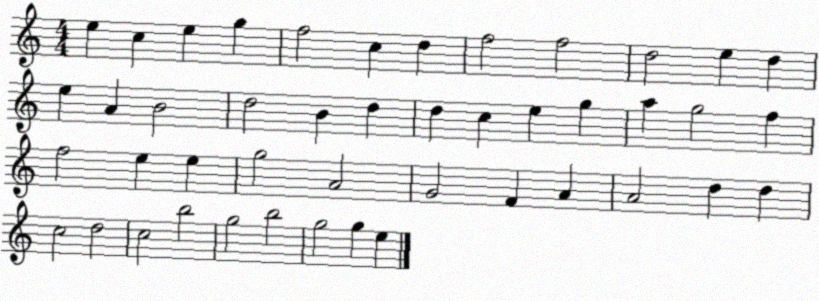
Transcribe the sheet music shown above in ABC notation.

X:1
T:
M:4/4
L:1/8
K:C
e2 c2 e2 g2 | f4 c2 d2 | f4 f4 | d4 e2 d2 |
e2 A2 B4 | d4 B2 d2 | d2 c2 e2 g2 | a2 g4 f2 |
f4 e2 e2 | g4 A4 | G4 F2 A2 | A4 d2 d2 |
c4 d4 | c4 b4 | g4 b4 | g4 g2 e2 |]